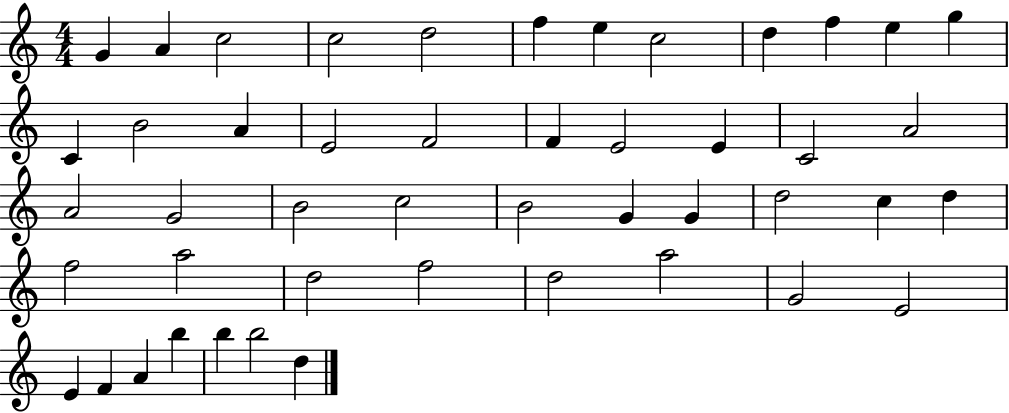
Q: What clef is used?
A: treble